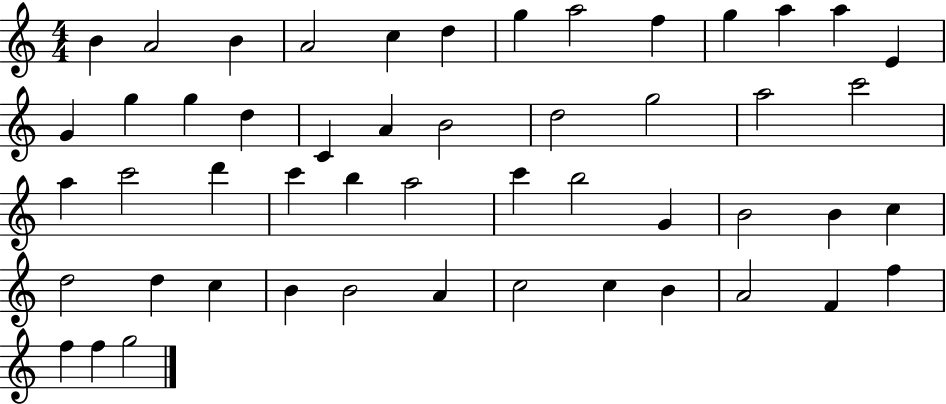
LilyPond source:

{
  \clef treble
  \numericTimeSignature
  \time 4/4
  \key c \major
  b'4 a'2 b'4 | a'2 c''4 d''4 | g''4 a''2 f''4 | g''4 a''4 a''4 e'4 | \break g'4 g''4 g''4 d''4 | c'4 a'4 b'2 | d''2 g''2 | a''2 c'''2 | \break a''4 c'''2 d'''4 | c'''4 b''4 a''2 | c'''4 b''2 g'4 | b'2 b'4 c''4 | \break d''2 d''4 c''4 | b'4 b'2 a'4 | c''2 c''4 b'4 | a'2 f'4 f''4 | \break f''4 f''4 g''2 | \bar "|."
}